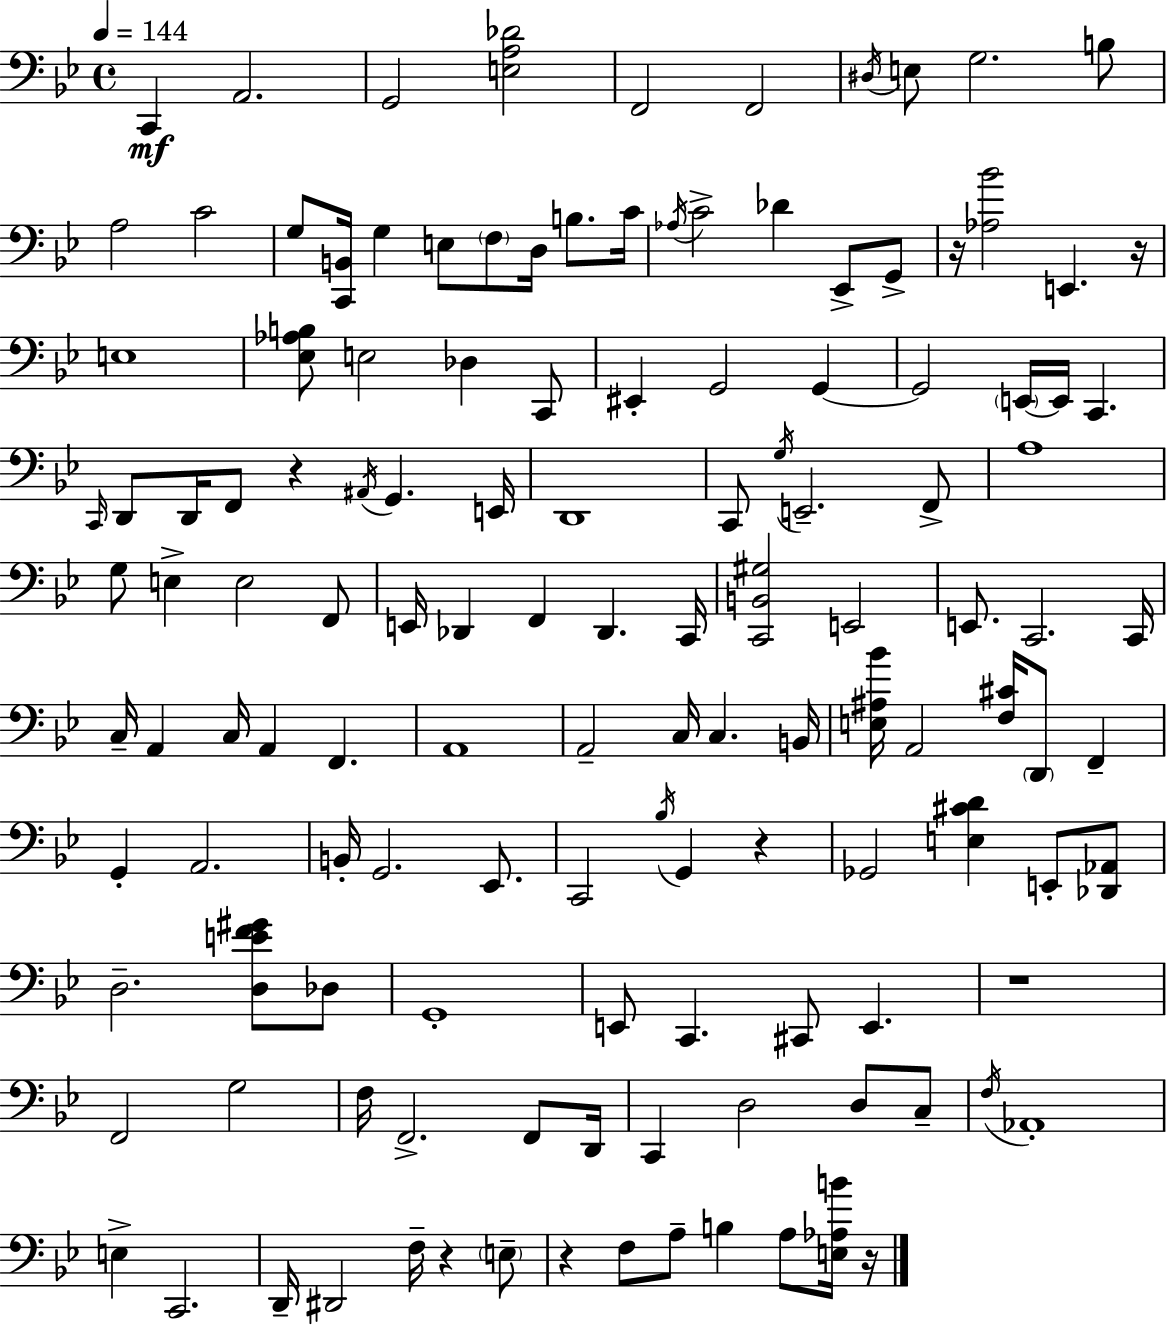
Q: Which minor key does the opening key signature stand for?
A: G minor